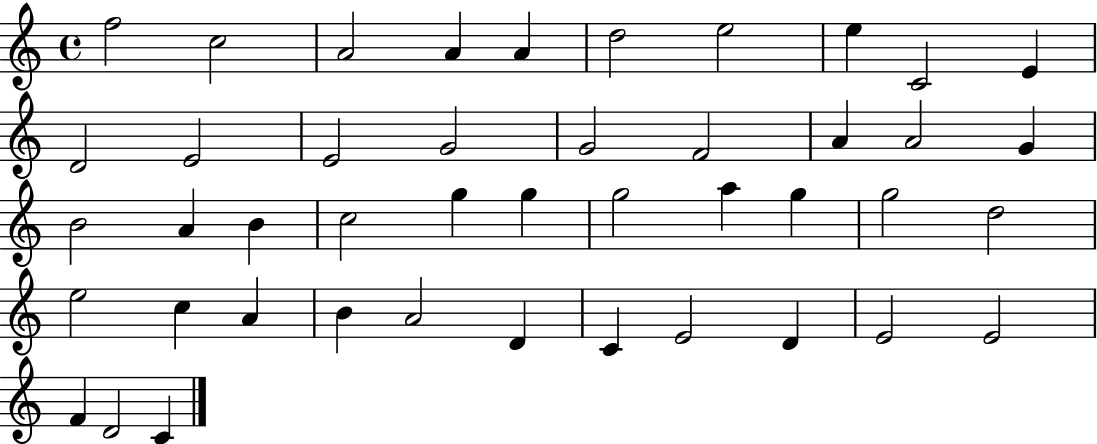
{
  \clef treble
  \time 4/4
  \defaultTimeSignature
  \key c \major
  f''2 c''2 | a'2 a'4 a'4 | d''2 e''2 | e''4 c'2 e'4 | \break d'2 e'2 | e'2 g'2 | g'2 f'2 | a'4 a'2 g'4 | \break b'2 a'4 b'4 | c''2 g''4 g''4 | g''2 a''4 g''4 | g''2 d''2 | \break e''2 c''4 a'4 | b'4 a'2 d'4 | c'4 e'2 d'4 | e'2 e'2 | \break f'4 d'2 c'4 | \bar "|."
}